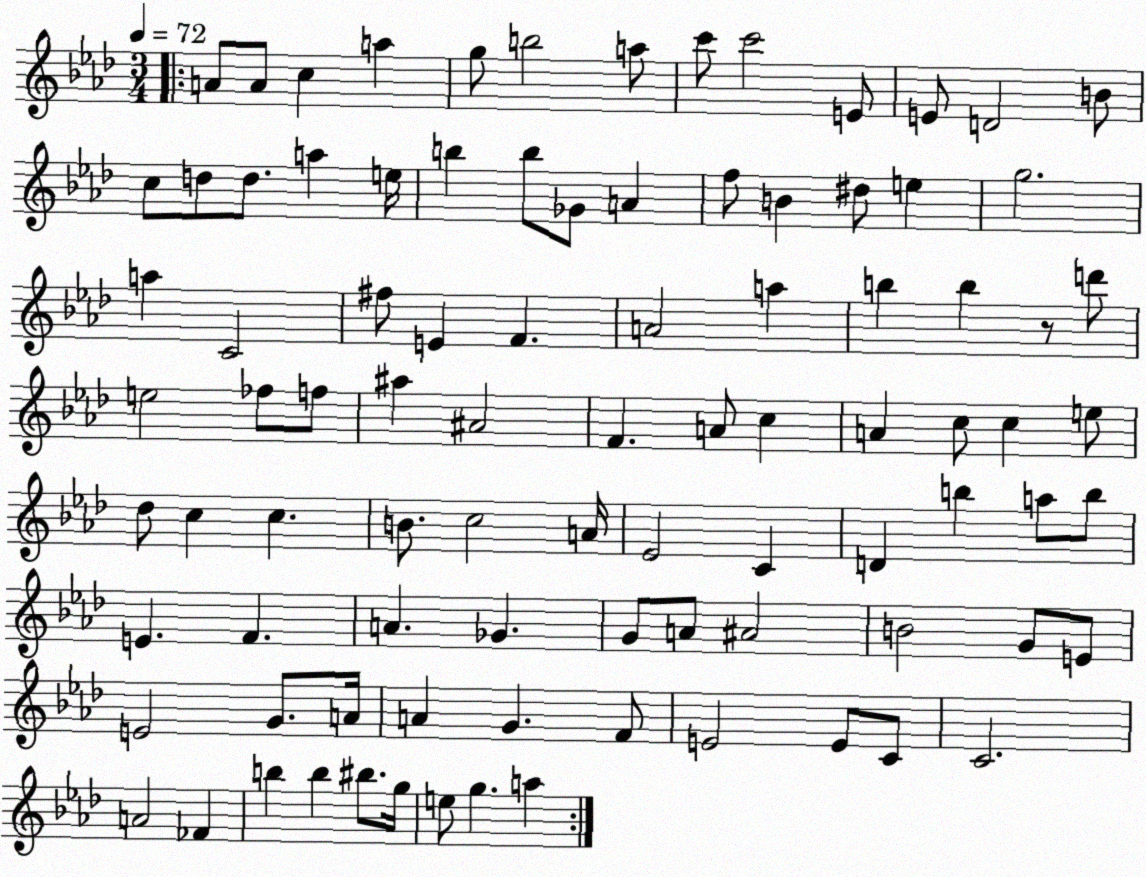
X:1
T:
M:3/4
L:1/8
Q:1/4=72
K:Ab
|: =A =A c2 =a2 | g =b4 =a | c' c'4 =E | =E =D4 =B |
c =d =d3/2 =a2 =e/2 | =b2 =b _G =A2 | f =B2 ^d =e2 | g6 |
=a2 C4 | ^f =E2 =F3 | =A4 =a2 | =b2 =b2 z =d' |
=e4 _f =f | ^a2 ^A4 | F3 =A c2 | =A2 c c2 =e |
d c2 c3 | =B3/2 c4 =A/2 | E4 C2 | =D2 =b2 =a =b |
=E3 F3 | =A3 _G3 | G =A ^A4 | =B4 G =E |
=E4 G3/2 =A/2 | =A2 G3 F | =E4 =E C | C6 |
=A4 _F2 | =b2 =b2 ^b3/2 g/2 | =e g3 =a2 :|